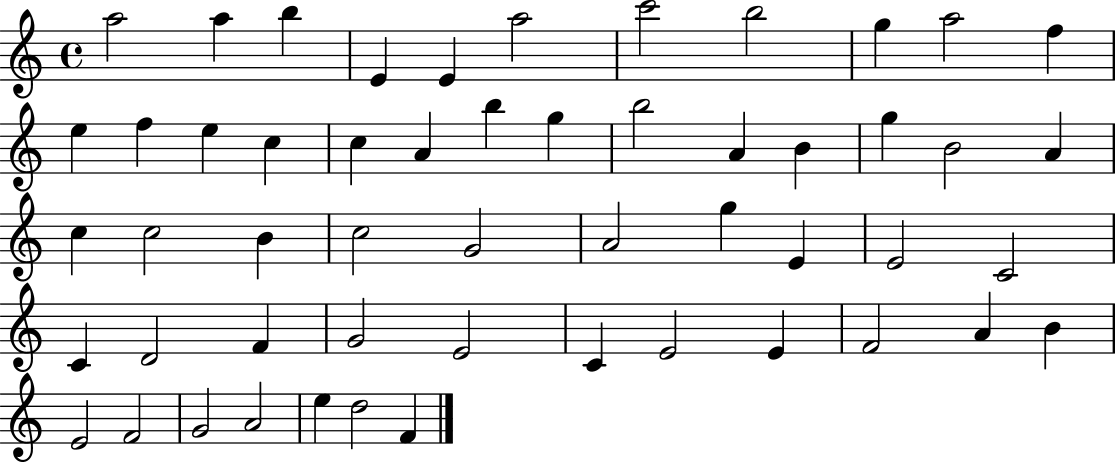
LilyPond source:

{
  \clef treble
  \time 4/4
  \defaultTimeSignature
  \key c \major
  a''2 a''4 b''4 | e'4 e'4 a''2 | c'''2 b''2 | g''4 a''2 f''4 | \break e''4 f''4 e''4 c''4 | c''4 a'4 b''4 g''4 | b''2 a'4 b'4 | g''4 b'2 a'4 | \break c''4 c''2 b'4 | c''2 g'2 | a'2 g''4 e'4 | e'2 c'2 | \break c'4 d'2 f'4 | g'2 e'2 | c'4 e'2 e'4 | f'2 a'4 b'4 | \break e'2 f'2 | g'2 a'2 | e''4 d''2 f'4 | \bar "|."
}